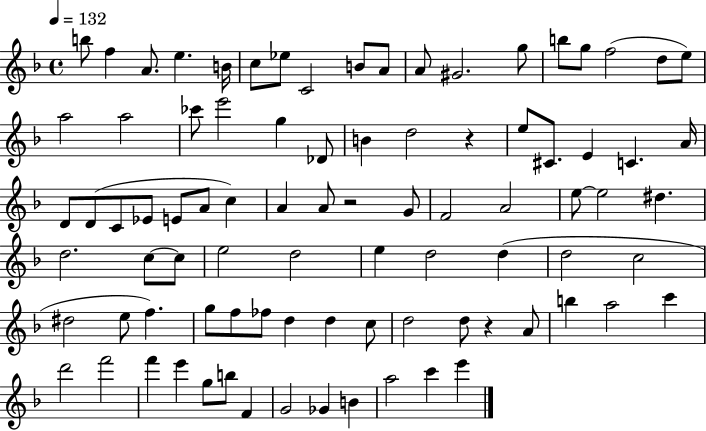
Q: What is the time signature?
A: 4/4